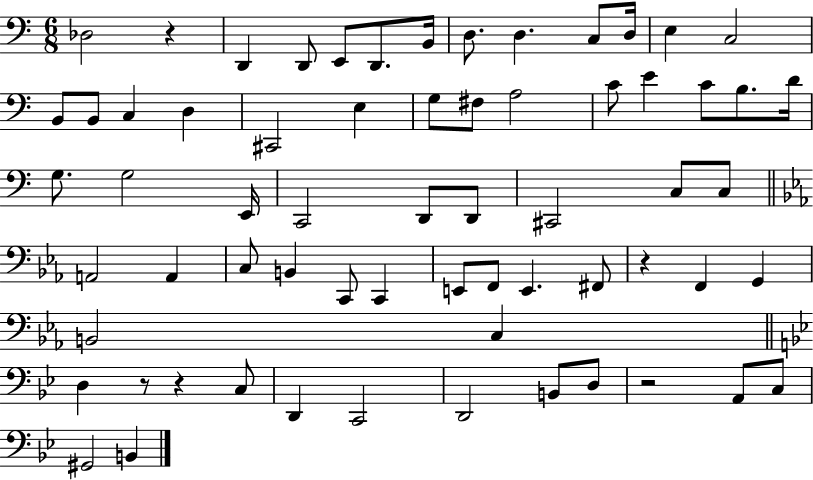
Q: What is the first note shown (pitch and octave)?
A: Db3